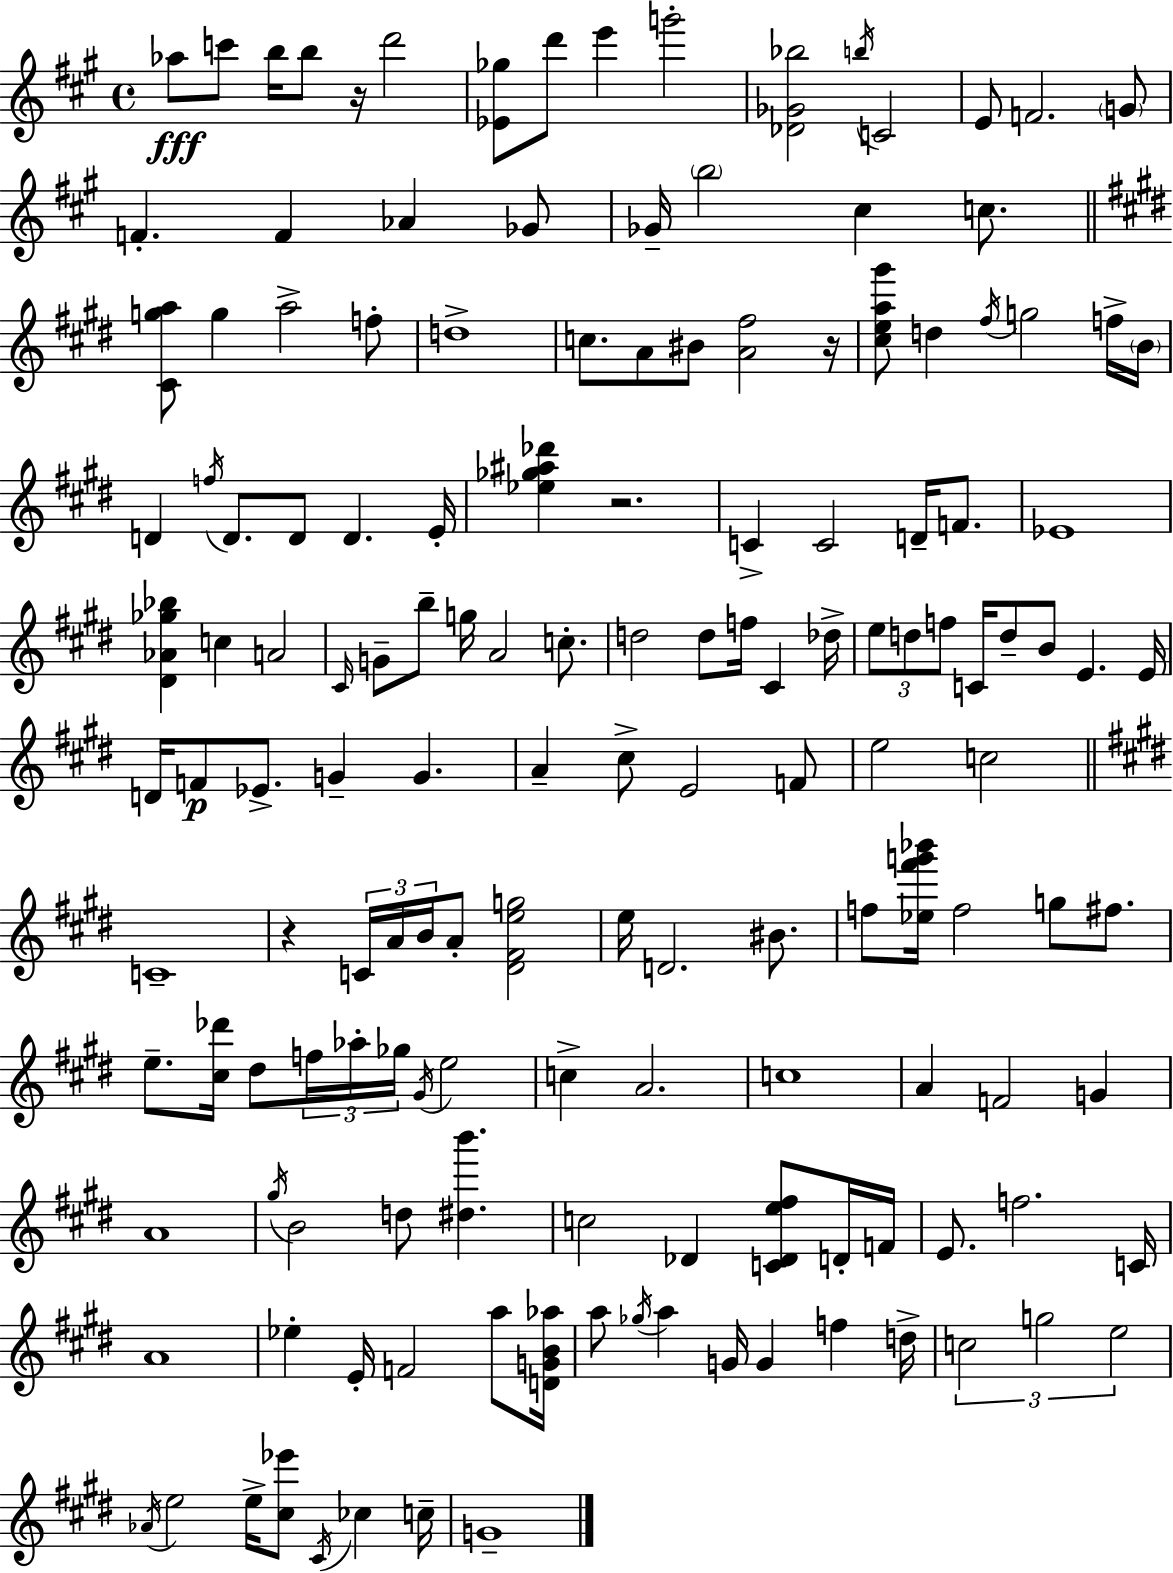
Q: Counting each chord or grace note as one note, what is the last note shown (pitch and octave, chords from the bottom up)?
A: G4